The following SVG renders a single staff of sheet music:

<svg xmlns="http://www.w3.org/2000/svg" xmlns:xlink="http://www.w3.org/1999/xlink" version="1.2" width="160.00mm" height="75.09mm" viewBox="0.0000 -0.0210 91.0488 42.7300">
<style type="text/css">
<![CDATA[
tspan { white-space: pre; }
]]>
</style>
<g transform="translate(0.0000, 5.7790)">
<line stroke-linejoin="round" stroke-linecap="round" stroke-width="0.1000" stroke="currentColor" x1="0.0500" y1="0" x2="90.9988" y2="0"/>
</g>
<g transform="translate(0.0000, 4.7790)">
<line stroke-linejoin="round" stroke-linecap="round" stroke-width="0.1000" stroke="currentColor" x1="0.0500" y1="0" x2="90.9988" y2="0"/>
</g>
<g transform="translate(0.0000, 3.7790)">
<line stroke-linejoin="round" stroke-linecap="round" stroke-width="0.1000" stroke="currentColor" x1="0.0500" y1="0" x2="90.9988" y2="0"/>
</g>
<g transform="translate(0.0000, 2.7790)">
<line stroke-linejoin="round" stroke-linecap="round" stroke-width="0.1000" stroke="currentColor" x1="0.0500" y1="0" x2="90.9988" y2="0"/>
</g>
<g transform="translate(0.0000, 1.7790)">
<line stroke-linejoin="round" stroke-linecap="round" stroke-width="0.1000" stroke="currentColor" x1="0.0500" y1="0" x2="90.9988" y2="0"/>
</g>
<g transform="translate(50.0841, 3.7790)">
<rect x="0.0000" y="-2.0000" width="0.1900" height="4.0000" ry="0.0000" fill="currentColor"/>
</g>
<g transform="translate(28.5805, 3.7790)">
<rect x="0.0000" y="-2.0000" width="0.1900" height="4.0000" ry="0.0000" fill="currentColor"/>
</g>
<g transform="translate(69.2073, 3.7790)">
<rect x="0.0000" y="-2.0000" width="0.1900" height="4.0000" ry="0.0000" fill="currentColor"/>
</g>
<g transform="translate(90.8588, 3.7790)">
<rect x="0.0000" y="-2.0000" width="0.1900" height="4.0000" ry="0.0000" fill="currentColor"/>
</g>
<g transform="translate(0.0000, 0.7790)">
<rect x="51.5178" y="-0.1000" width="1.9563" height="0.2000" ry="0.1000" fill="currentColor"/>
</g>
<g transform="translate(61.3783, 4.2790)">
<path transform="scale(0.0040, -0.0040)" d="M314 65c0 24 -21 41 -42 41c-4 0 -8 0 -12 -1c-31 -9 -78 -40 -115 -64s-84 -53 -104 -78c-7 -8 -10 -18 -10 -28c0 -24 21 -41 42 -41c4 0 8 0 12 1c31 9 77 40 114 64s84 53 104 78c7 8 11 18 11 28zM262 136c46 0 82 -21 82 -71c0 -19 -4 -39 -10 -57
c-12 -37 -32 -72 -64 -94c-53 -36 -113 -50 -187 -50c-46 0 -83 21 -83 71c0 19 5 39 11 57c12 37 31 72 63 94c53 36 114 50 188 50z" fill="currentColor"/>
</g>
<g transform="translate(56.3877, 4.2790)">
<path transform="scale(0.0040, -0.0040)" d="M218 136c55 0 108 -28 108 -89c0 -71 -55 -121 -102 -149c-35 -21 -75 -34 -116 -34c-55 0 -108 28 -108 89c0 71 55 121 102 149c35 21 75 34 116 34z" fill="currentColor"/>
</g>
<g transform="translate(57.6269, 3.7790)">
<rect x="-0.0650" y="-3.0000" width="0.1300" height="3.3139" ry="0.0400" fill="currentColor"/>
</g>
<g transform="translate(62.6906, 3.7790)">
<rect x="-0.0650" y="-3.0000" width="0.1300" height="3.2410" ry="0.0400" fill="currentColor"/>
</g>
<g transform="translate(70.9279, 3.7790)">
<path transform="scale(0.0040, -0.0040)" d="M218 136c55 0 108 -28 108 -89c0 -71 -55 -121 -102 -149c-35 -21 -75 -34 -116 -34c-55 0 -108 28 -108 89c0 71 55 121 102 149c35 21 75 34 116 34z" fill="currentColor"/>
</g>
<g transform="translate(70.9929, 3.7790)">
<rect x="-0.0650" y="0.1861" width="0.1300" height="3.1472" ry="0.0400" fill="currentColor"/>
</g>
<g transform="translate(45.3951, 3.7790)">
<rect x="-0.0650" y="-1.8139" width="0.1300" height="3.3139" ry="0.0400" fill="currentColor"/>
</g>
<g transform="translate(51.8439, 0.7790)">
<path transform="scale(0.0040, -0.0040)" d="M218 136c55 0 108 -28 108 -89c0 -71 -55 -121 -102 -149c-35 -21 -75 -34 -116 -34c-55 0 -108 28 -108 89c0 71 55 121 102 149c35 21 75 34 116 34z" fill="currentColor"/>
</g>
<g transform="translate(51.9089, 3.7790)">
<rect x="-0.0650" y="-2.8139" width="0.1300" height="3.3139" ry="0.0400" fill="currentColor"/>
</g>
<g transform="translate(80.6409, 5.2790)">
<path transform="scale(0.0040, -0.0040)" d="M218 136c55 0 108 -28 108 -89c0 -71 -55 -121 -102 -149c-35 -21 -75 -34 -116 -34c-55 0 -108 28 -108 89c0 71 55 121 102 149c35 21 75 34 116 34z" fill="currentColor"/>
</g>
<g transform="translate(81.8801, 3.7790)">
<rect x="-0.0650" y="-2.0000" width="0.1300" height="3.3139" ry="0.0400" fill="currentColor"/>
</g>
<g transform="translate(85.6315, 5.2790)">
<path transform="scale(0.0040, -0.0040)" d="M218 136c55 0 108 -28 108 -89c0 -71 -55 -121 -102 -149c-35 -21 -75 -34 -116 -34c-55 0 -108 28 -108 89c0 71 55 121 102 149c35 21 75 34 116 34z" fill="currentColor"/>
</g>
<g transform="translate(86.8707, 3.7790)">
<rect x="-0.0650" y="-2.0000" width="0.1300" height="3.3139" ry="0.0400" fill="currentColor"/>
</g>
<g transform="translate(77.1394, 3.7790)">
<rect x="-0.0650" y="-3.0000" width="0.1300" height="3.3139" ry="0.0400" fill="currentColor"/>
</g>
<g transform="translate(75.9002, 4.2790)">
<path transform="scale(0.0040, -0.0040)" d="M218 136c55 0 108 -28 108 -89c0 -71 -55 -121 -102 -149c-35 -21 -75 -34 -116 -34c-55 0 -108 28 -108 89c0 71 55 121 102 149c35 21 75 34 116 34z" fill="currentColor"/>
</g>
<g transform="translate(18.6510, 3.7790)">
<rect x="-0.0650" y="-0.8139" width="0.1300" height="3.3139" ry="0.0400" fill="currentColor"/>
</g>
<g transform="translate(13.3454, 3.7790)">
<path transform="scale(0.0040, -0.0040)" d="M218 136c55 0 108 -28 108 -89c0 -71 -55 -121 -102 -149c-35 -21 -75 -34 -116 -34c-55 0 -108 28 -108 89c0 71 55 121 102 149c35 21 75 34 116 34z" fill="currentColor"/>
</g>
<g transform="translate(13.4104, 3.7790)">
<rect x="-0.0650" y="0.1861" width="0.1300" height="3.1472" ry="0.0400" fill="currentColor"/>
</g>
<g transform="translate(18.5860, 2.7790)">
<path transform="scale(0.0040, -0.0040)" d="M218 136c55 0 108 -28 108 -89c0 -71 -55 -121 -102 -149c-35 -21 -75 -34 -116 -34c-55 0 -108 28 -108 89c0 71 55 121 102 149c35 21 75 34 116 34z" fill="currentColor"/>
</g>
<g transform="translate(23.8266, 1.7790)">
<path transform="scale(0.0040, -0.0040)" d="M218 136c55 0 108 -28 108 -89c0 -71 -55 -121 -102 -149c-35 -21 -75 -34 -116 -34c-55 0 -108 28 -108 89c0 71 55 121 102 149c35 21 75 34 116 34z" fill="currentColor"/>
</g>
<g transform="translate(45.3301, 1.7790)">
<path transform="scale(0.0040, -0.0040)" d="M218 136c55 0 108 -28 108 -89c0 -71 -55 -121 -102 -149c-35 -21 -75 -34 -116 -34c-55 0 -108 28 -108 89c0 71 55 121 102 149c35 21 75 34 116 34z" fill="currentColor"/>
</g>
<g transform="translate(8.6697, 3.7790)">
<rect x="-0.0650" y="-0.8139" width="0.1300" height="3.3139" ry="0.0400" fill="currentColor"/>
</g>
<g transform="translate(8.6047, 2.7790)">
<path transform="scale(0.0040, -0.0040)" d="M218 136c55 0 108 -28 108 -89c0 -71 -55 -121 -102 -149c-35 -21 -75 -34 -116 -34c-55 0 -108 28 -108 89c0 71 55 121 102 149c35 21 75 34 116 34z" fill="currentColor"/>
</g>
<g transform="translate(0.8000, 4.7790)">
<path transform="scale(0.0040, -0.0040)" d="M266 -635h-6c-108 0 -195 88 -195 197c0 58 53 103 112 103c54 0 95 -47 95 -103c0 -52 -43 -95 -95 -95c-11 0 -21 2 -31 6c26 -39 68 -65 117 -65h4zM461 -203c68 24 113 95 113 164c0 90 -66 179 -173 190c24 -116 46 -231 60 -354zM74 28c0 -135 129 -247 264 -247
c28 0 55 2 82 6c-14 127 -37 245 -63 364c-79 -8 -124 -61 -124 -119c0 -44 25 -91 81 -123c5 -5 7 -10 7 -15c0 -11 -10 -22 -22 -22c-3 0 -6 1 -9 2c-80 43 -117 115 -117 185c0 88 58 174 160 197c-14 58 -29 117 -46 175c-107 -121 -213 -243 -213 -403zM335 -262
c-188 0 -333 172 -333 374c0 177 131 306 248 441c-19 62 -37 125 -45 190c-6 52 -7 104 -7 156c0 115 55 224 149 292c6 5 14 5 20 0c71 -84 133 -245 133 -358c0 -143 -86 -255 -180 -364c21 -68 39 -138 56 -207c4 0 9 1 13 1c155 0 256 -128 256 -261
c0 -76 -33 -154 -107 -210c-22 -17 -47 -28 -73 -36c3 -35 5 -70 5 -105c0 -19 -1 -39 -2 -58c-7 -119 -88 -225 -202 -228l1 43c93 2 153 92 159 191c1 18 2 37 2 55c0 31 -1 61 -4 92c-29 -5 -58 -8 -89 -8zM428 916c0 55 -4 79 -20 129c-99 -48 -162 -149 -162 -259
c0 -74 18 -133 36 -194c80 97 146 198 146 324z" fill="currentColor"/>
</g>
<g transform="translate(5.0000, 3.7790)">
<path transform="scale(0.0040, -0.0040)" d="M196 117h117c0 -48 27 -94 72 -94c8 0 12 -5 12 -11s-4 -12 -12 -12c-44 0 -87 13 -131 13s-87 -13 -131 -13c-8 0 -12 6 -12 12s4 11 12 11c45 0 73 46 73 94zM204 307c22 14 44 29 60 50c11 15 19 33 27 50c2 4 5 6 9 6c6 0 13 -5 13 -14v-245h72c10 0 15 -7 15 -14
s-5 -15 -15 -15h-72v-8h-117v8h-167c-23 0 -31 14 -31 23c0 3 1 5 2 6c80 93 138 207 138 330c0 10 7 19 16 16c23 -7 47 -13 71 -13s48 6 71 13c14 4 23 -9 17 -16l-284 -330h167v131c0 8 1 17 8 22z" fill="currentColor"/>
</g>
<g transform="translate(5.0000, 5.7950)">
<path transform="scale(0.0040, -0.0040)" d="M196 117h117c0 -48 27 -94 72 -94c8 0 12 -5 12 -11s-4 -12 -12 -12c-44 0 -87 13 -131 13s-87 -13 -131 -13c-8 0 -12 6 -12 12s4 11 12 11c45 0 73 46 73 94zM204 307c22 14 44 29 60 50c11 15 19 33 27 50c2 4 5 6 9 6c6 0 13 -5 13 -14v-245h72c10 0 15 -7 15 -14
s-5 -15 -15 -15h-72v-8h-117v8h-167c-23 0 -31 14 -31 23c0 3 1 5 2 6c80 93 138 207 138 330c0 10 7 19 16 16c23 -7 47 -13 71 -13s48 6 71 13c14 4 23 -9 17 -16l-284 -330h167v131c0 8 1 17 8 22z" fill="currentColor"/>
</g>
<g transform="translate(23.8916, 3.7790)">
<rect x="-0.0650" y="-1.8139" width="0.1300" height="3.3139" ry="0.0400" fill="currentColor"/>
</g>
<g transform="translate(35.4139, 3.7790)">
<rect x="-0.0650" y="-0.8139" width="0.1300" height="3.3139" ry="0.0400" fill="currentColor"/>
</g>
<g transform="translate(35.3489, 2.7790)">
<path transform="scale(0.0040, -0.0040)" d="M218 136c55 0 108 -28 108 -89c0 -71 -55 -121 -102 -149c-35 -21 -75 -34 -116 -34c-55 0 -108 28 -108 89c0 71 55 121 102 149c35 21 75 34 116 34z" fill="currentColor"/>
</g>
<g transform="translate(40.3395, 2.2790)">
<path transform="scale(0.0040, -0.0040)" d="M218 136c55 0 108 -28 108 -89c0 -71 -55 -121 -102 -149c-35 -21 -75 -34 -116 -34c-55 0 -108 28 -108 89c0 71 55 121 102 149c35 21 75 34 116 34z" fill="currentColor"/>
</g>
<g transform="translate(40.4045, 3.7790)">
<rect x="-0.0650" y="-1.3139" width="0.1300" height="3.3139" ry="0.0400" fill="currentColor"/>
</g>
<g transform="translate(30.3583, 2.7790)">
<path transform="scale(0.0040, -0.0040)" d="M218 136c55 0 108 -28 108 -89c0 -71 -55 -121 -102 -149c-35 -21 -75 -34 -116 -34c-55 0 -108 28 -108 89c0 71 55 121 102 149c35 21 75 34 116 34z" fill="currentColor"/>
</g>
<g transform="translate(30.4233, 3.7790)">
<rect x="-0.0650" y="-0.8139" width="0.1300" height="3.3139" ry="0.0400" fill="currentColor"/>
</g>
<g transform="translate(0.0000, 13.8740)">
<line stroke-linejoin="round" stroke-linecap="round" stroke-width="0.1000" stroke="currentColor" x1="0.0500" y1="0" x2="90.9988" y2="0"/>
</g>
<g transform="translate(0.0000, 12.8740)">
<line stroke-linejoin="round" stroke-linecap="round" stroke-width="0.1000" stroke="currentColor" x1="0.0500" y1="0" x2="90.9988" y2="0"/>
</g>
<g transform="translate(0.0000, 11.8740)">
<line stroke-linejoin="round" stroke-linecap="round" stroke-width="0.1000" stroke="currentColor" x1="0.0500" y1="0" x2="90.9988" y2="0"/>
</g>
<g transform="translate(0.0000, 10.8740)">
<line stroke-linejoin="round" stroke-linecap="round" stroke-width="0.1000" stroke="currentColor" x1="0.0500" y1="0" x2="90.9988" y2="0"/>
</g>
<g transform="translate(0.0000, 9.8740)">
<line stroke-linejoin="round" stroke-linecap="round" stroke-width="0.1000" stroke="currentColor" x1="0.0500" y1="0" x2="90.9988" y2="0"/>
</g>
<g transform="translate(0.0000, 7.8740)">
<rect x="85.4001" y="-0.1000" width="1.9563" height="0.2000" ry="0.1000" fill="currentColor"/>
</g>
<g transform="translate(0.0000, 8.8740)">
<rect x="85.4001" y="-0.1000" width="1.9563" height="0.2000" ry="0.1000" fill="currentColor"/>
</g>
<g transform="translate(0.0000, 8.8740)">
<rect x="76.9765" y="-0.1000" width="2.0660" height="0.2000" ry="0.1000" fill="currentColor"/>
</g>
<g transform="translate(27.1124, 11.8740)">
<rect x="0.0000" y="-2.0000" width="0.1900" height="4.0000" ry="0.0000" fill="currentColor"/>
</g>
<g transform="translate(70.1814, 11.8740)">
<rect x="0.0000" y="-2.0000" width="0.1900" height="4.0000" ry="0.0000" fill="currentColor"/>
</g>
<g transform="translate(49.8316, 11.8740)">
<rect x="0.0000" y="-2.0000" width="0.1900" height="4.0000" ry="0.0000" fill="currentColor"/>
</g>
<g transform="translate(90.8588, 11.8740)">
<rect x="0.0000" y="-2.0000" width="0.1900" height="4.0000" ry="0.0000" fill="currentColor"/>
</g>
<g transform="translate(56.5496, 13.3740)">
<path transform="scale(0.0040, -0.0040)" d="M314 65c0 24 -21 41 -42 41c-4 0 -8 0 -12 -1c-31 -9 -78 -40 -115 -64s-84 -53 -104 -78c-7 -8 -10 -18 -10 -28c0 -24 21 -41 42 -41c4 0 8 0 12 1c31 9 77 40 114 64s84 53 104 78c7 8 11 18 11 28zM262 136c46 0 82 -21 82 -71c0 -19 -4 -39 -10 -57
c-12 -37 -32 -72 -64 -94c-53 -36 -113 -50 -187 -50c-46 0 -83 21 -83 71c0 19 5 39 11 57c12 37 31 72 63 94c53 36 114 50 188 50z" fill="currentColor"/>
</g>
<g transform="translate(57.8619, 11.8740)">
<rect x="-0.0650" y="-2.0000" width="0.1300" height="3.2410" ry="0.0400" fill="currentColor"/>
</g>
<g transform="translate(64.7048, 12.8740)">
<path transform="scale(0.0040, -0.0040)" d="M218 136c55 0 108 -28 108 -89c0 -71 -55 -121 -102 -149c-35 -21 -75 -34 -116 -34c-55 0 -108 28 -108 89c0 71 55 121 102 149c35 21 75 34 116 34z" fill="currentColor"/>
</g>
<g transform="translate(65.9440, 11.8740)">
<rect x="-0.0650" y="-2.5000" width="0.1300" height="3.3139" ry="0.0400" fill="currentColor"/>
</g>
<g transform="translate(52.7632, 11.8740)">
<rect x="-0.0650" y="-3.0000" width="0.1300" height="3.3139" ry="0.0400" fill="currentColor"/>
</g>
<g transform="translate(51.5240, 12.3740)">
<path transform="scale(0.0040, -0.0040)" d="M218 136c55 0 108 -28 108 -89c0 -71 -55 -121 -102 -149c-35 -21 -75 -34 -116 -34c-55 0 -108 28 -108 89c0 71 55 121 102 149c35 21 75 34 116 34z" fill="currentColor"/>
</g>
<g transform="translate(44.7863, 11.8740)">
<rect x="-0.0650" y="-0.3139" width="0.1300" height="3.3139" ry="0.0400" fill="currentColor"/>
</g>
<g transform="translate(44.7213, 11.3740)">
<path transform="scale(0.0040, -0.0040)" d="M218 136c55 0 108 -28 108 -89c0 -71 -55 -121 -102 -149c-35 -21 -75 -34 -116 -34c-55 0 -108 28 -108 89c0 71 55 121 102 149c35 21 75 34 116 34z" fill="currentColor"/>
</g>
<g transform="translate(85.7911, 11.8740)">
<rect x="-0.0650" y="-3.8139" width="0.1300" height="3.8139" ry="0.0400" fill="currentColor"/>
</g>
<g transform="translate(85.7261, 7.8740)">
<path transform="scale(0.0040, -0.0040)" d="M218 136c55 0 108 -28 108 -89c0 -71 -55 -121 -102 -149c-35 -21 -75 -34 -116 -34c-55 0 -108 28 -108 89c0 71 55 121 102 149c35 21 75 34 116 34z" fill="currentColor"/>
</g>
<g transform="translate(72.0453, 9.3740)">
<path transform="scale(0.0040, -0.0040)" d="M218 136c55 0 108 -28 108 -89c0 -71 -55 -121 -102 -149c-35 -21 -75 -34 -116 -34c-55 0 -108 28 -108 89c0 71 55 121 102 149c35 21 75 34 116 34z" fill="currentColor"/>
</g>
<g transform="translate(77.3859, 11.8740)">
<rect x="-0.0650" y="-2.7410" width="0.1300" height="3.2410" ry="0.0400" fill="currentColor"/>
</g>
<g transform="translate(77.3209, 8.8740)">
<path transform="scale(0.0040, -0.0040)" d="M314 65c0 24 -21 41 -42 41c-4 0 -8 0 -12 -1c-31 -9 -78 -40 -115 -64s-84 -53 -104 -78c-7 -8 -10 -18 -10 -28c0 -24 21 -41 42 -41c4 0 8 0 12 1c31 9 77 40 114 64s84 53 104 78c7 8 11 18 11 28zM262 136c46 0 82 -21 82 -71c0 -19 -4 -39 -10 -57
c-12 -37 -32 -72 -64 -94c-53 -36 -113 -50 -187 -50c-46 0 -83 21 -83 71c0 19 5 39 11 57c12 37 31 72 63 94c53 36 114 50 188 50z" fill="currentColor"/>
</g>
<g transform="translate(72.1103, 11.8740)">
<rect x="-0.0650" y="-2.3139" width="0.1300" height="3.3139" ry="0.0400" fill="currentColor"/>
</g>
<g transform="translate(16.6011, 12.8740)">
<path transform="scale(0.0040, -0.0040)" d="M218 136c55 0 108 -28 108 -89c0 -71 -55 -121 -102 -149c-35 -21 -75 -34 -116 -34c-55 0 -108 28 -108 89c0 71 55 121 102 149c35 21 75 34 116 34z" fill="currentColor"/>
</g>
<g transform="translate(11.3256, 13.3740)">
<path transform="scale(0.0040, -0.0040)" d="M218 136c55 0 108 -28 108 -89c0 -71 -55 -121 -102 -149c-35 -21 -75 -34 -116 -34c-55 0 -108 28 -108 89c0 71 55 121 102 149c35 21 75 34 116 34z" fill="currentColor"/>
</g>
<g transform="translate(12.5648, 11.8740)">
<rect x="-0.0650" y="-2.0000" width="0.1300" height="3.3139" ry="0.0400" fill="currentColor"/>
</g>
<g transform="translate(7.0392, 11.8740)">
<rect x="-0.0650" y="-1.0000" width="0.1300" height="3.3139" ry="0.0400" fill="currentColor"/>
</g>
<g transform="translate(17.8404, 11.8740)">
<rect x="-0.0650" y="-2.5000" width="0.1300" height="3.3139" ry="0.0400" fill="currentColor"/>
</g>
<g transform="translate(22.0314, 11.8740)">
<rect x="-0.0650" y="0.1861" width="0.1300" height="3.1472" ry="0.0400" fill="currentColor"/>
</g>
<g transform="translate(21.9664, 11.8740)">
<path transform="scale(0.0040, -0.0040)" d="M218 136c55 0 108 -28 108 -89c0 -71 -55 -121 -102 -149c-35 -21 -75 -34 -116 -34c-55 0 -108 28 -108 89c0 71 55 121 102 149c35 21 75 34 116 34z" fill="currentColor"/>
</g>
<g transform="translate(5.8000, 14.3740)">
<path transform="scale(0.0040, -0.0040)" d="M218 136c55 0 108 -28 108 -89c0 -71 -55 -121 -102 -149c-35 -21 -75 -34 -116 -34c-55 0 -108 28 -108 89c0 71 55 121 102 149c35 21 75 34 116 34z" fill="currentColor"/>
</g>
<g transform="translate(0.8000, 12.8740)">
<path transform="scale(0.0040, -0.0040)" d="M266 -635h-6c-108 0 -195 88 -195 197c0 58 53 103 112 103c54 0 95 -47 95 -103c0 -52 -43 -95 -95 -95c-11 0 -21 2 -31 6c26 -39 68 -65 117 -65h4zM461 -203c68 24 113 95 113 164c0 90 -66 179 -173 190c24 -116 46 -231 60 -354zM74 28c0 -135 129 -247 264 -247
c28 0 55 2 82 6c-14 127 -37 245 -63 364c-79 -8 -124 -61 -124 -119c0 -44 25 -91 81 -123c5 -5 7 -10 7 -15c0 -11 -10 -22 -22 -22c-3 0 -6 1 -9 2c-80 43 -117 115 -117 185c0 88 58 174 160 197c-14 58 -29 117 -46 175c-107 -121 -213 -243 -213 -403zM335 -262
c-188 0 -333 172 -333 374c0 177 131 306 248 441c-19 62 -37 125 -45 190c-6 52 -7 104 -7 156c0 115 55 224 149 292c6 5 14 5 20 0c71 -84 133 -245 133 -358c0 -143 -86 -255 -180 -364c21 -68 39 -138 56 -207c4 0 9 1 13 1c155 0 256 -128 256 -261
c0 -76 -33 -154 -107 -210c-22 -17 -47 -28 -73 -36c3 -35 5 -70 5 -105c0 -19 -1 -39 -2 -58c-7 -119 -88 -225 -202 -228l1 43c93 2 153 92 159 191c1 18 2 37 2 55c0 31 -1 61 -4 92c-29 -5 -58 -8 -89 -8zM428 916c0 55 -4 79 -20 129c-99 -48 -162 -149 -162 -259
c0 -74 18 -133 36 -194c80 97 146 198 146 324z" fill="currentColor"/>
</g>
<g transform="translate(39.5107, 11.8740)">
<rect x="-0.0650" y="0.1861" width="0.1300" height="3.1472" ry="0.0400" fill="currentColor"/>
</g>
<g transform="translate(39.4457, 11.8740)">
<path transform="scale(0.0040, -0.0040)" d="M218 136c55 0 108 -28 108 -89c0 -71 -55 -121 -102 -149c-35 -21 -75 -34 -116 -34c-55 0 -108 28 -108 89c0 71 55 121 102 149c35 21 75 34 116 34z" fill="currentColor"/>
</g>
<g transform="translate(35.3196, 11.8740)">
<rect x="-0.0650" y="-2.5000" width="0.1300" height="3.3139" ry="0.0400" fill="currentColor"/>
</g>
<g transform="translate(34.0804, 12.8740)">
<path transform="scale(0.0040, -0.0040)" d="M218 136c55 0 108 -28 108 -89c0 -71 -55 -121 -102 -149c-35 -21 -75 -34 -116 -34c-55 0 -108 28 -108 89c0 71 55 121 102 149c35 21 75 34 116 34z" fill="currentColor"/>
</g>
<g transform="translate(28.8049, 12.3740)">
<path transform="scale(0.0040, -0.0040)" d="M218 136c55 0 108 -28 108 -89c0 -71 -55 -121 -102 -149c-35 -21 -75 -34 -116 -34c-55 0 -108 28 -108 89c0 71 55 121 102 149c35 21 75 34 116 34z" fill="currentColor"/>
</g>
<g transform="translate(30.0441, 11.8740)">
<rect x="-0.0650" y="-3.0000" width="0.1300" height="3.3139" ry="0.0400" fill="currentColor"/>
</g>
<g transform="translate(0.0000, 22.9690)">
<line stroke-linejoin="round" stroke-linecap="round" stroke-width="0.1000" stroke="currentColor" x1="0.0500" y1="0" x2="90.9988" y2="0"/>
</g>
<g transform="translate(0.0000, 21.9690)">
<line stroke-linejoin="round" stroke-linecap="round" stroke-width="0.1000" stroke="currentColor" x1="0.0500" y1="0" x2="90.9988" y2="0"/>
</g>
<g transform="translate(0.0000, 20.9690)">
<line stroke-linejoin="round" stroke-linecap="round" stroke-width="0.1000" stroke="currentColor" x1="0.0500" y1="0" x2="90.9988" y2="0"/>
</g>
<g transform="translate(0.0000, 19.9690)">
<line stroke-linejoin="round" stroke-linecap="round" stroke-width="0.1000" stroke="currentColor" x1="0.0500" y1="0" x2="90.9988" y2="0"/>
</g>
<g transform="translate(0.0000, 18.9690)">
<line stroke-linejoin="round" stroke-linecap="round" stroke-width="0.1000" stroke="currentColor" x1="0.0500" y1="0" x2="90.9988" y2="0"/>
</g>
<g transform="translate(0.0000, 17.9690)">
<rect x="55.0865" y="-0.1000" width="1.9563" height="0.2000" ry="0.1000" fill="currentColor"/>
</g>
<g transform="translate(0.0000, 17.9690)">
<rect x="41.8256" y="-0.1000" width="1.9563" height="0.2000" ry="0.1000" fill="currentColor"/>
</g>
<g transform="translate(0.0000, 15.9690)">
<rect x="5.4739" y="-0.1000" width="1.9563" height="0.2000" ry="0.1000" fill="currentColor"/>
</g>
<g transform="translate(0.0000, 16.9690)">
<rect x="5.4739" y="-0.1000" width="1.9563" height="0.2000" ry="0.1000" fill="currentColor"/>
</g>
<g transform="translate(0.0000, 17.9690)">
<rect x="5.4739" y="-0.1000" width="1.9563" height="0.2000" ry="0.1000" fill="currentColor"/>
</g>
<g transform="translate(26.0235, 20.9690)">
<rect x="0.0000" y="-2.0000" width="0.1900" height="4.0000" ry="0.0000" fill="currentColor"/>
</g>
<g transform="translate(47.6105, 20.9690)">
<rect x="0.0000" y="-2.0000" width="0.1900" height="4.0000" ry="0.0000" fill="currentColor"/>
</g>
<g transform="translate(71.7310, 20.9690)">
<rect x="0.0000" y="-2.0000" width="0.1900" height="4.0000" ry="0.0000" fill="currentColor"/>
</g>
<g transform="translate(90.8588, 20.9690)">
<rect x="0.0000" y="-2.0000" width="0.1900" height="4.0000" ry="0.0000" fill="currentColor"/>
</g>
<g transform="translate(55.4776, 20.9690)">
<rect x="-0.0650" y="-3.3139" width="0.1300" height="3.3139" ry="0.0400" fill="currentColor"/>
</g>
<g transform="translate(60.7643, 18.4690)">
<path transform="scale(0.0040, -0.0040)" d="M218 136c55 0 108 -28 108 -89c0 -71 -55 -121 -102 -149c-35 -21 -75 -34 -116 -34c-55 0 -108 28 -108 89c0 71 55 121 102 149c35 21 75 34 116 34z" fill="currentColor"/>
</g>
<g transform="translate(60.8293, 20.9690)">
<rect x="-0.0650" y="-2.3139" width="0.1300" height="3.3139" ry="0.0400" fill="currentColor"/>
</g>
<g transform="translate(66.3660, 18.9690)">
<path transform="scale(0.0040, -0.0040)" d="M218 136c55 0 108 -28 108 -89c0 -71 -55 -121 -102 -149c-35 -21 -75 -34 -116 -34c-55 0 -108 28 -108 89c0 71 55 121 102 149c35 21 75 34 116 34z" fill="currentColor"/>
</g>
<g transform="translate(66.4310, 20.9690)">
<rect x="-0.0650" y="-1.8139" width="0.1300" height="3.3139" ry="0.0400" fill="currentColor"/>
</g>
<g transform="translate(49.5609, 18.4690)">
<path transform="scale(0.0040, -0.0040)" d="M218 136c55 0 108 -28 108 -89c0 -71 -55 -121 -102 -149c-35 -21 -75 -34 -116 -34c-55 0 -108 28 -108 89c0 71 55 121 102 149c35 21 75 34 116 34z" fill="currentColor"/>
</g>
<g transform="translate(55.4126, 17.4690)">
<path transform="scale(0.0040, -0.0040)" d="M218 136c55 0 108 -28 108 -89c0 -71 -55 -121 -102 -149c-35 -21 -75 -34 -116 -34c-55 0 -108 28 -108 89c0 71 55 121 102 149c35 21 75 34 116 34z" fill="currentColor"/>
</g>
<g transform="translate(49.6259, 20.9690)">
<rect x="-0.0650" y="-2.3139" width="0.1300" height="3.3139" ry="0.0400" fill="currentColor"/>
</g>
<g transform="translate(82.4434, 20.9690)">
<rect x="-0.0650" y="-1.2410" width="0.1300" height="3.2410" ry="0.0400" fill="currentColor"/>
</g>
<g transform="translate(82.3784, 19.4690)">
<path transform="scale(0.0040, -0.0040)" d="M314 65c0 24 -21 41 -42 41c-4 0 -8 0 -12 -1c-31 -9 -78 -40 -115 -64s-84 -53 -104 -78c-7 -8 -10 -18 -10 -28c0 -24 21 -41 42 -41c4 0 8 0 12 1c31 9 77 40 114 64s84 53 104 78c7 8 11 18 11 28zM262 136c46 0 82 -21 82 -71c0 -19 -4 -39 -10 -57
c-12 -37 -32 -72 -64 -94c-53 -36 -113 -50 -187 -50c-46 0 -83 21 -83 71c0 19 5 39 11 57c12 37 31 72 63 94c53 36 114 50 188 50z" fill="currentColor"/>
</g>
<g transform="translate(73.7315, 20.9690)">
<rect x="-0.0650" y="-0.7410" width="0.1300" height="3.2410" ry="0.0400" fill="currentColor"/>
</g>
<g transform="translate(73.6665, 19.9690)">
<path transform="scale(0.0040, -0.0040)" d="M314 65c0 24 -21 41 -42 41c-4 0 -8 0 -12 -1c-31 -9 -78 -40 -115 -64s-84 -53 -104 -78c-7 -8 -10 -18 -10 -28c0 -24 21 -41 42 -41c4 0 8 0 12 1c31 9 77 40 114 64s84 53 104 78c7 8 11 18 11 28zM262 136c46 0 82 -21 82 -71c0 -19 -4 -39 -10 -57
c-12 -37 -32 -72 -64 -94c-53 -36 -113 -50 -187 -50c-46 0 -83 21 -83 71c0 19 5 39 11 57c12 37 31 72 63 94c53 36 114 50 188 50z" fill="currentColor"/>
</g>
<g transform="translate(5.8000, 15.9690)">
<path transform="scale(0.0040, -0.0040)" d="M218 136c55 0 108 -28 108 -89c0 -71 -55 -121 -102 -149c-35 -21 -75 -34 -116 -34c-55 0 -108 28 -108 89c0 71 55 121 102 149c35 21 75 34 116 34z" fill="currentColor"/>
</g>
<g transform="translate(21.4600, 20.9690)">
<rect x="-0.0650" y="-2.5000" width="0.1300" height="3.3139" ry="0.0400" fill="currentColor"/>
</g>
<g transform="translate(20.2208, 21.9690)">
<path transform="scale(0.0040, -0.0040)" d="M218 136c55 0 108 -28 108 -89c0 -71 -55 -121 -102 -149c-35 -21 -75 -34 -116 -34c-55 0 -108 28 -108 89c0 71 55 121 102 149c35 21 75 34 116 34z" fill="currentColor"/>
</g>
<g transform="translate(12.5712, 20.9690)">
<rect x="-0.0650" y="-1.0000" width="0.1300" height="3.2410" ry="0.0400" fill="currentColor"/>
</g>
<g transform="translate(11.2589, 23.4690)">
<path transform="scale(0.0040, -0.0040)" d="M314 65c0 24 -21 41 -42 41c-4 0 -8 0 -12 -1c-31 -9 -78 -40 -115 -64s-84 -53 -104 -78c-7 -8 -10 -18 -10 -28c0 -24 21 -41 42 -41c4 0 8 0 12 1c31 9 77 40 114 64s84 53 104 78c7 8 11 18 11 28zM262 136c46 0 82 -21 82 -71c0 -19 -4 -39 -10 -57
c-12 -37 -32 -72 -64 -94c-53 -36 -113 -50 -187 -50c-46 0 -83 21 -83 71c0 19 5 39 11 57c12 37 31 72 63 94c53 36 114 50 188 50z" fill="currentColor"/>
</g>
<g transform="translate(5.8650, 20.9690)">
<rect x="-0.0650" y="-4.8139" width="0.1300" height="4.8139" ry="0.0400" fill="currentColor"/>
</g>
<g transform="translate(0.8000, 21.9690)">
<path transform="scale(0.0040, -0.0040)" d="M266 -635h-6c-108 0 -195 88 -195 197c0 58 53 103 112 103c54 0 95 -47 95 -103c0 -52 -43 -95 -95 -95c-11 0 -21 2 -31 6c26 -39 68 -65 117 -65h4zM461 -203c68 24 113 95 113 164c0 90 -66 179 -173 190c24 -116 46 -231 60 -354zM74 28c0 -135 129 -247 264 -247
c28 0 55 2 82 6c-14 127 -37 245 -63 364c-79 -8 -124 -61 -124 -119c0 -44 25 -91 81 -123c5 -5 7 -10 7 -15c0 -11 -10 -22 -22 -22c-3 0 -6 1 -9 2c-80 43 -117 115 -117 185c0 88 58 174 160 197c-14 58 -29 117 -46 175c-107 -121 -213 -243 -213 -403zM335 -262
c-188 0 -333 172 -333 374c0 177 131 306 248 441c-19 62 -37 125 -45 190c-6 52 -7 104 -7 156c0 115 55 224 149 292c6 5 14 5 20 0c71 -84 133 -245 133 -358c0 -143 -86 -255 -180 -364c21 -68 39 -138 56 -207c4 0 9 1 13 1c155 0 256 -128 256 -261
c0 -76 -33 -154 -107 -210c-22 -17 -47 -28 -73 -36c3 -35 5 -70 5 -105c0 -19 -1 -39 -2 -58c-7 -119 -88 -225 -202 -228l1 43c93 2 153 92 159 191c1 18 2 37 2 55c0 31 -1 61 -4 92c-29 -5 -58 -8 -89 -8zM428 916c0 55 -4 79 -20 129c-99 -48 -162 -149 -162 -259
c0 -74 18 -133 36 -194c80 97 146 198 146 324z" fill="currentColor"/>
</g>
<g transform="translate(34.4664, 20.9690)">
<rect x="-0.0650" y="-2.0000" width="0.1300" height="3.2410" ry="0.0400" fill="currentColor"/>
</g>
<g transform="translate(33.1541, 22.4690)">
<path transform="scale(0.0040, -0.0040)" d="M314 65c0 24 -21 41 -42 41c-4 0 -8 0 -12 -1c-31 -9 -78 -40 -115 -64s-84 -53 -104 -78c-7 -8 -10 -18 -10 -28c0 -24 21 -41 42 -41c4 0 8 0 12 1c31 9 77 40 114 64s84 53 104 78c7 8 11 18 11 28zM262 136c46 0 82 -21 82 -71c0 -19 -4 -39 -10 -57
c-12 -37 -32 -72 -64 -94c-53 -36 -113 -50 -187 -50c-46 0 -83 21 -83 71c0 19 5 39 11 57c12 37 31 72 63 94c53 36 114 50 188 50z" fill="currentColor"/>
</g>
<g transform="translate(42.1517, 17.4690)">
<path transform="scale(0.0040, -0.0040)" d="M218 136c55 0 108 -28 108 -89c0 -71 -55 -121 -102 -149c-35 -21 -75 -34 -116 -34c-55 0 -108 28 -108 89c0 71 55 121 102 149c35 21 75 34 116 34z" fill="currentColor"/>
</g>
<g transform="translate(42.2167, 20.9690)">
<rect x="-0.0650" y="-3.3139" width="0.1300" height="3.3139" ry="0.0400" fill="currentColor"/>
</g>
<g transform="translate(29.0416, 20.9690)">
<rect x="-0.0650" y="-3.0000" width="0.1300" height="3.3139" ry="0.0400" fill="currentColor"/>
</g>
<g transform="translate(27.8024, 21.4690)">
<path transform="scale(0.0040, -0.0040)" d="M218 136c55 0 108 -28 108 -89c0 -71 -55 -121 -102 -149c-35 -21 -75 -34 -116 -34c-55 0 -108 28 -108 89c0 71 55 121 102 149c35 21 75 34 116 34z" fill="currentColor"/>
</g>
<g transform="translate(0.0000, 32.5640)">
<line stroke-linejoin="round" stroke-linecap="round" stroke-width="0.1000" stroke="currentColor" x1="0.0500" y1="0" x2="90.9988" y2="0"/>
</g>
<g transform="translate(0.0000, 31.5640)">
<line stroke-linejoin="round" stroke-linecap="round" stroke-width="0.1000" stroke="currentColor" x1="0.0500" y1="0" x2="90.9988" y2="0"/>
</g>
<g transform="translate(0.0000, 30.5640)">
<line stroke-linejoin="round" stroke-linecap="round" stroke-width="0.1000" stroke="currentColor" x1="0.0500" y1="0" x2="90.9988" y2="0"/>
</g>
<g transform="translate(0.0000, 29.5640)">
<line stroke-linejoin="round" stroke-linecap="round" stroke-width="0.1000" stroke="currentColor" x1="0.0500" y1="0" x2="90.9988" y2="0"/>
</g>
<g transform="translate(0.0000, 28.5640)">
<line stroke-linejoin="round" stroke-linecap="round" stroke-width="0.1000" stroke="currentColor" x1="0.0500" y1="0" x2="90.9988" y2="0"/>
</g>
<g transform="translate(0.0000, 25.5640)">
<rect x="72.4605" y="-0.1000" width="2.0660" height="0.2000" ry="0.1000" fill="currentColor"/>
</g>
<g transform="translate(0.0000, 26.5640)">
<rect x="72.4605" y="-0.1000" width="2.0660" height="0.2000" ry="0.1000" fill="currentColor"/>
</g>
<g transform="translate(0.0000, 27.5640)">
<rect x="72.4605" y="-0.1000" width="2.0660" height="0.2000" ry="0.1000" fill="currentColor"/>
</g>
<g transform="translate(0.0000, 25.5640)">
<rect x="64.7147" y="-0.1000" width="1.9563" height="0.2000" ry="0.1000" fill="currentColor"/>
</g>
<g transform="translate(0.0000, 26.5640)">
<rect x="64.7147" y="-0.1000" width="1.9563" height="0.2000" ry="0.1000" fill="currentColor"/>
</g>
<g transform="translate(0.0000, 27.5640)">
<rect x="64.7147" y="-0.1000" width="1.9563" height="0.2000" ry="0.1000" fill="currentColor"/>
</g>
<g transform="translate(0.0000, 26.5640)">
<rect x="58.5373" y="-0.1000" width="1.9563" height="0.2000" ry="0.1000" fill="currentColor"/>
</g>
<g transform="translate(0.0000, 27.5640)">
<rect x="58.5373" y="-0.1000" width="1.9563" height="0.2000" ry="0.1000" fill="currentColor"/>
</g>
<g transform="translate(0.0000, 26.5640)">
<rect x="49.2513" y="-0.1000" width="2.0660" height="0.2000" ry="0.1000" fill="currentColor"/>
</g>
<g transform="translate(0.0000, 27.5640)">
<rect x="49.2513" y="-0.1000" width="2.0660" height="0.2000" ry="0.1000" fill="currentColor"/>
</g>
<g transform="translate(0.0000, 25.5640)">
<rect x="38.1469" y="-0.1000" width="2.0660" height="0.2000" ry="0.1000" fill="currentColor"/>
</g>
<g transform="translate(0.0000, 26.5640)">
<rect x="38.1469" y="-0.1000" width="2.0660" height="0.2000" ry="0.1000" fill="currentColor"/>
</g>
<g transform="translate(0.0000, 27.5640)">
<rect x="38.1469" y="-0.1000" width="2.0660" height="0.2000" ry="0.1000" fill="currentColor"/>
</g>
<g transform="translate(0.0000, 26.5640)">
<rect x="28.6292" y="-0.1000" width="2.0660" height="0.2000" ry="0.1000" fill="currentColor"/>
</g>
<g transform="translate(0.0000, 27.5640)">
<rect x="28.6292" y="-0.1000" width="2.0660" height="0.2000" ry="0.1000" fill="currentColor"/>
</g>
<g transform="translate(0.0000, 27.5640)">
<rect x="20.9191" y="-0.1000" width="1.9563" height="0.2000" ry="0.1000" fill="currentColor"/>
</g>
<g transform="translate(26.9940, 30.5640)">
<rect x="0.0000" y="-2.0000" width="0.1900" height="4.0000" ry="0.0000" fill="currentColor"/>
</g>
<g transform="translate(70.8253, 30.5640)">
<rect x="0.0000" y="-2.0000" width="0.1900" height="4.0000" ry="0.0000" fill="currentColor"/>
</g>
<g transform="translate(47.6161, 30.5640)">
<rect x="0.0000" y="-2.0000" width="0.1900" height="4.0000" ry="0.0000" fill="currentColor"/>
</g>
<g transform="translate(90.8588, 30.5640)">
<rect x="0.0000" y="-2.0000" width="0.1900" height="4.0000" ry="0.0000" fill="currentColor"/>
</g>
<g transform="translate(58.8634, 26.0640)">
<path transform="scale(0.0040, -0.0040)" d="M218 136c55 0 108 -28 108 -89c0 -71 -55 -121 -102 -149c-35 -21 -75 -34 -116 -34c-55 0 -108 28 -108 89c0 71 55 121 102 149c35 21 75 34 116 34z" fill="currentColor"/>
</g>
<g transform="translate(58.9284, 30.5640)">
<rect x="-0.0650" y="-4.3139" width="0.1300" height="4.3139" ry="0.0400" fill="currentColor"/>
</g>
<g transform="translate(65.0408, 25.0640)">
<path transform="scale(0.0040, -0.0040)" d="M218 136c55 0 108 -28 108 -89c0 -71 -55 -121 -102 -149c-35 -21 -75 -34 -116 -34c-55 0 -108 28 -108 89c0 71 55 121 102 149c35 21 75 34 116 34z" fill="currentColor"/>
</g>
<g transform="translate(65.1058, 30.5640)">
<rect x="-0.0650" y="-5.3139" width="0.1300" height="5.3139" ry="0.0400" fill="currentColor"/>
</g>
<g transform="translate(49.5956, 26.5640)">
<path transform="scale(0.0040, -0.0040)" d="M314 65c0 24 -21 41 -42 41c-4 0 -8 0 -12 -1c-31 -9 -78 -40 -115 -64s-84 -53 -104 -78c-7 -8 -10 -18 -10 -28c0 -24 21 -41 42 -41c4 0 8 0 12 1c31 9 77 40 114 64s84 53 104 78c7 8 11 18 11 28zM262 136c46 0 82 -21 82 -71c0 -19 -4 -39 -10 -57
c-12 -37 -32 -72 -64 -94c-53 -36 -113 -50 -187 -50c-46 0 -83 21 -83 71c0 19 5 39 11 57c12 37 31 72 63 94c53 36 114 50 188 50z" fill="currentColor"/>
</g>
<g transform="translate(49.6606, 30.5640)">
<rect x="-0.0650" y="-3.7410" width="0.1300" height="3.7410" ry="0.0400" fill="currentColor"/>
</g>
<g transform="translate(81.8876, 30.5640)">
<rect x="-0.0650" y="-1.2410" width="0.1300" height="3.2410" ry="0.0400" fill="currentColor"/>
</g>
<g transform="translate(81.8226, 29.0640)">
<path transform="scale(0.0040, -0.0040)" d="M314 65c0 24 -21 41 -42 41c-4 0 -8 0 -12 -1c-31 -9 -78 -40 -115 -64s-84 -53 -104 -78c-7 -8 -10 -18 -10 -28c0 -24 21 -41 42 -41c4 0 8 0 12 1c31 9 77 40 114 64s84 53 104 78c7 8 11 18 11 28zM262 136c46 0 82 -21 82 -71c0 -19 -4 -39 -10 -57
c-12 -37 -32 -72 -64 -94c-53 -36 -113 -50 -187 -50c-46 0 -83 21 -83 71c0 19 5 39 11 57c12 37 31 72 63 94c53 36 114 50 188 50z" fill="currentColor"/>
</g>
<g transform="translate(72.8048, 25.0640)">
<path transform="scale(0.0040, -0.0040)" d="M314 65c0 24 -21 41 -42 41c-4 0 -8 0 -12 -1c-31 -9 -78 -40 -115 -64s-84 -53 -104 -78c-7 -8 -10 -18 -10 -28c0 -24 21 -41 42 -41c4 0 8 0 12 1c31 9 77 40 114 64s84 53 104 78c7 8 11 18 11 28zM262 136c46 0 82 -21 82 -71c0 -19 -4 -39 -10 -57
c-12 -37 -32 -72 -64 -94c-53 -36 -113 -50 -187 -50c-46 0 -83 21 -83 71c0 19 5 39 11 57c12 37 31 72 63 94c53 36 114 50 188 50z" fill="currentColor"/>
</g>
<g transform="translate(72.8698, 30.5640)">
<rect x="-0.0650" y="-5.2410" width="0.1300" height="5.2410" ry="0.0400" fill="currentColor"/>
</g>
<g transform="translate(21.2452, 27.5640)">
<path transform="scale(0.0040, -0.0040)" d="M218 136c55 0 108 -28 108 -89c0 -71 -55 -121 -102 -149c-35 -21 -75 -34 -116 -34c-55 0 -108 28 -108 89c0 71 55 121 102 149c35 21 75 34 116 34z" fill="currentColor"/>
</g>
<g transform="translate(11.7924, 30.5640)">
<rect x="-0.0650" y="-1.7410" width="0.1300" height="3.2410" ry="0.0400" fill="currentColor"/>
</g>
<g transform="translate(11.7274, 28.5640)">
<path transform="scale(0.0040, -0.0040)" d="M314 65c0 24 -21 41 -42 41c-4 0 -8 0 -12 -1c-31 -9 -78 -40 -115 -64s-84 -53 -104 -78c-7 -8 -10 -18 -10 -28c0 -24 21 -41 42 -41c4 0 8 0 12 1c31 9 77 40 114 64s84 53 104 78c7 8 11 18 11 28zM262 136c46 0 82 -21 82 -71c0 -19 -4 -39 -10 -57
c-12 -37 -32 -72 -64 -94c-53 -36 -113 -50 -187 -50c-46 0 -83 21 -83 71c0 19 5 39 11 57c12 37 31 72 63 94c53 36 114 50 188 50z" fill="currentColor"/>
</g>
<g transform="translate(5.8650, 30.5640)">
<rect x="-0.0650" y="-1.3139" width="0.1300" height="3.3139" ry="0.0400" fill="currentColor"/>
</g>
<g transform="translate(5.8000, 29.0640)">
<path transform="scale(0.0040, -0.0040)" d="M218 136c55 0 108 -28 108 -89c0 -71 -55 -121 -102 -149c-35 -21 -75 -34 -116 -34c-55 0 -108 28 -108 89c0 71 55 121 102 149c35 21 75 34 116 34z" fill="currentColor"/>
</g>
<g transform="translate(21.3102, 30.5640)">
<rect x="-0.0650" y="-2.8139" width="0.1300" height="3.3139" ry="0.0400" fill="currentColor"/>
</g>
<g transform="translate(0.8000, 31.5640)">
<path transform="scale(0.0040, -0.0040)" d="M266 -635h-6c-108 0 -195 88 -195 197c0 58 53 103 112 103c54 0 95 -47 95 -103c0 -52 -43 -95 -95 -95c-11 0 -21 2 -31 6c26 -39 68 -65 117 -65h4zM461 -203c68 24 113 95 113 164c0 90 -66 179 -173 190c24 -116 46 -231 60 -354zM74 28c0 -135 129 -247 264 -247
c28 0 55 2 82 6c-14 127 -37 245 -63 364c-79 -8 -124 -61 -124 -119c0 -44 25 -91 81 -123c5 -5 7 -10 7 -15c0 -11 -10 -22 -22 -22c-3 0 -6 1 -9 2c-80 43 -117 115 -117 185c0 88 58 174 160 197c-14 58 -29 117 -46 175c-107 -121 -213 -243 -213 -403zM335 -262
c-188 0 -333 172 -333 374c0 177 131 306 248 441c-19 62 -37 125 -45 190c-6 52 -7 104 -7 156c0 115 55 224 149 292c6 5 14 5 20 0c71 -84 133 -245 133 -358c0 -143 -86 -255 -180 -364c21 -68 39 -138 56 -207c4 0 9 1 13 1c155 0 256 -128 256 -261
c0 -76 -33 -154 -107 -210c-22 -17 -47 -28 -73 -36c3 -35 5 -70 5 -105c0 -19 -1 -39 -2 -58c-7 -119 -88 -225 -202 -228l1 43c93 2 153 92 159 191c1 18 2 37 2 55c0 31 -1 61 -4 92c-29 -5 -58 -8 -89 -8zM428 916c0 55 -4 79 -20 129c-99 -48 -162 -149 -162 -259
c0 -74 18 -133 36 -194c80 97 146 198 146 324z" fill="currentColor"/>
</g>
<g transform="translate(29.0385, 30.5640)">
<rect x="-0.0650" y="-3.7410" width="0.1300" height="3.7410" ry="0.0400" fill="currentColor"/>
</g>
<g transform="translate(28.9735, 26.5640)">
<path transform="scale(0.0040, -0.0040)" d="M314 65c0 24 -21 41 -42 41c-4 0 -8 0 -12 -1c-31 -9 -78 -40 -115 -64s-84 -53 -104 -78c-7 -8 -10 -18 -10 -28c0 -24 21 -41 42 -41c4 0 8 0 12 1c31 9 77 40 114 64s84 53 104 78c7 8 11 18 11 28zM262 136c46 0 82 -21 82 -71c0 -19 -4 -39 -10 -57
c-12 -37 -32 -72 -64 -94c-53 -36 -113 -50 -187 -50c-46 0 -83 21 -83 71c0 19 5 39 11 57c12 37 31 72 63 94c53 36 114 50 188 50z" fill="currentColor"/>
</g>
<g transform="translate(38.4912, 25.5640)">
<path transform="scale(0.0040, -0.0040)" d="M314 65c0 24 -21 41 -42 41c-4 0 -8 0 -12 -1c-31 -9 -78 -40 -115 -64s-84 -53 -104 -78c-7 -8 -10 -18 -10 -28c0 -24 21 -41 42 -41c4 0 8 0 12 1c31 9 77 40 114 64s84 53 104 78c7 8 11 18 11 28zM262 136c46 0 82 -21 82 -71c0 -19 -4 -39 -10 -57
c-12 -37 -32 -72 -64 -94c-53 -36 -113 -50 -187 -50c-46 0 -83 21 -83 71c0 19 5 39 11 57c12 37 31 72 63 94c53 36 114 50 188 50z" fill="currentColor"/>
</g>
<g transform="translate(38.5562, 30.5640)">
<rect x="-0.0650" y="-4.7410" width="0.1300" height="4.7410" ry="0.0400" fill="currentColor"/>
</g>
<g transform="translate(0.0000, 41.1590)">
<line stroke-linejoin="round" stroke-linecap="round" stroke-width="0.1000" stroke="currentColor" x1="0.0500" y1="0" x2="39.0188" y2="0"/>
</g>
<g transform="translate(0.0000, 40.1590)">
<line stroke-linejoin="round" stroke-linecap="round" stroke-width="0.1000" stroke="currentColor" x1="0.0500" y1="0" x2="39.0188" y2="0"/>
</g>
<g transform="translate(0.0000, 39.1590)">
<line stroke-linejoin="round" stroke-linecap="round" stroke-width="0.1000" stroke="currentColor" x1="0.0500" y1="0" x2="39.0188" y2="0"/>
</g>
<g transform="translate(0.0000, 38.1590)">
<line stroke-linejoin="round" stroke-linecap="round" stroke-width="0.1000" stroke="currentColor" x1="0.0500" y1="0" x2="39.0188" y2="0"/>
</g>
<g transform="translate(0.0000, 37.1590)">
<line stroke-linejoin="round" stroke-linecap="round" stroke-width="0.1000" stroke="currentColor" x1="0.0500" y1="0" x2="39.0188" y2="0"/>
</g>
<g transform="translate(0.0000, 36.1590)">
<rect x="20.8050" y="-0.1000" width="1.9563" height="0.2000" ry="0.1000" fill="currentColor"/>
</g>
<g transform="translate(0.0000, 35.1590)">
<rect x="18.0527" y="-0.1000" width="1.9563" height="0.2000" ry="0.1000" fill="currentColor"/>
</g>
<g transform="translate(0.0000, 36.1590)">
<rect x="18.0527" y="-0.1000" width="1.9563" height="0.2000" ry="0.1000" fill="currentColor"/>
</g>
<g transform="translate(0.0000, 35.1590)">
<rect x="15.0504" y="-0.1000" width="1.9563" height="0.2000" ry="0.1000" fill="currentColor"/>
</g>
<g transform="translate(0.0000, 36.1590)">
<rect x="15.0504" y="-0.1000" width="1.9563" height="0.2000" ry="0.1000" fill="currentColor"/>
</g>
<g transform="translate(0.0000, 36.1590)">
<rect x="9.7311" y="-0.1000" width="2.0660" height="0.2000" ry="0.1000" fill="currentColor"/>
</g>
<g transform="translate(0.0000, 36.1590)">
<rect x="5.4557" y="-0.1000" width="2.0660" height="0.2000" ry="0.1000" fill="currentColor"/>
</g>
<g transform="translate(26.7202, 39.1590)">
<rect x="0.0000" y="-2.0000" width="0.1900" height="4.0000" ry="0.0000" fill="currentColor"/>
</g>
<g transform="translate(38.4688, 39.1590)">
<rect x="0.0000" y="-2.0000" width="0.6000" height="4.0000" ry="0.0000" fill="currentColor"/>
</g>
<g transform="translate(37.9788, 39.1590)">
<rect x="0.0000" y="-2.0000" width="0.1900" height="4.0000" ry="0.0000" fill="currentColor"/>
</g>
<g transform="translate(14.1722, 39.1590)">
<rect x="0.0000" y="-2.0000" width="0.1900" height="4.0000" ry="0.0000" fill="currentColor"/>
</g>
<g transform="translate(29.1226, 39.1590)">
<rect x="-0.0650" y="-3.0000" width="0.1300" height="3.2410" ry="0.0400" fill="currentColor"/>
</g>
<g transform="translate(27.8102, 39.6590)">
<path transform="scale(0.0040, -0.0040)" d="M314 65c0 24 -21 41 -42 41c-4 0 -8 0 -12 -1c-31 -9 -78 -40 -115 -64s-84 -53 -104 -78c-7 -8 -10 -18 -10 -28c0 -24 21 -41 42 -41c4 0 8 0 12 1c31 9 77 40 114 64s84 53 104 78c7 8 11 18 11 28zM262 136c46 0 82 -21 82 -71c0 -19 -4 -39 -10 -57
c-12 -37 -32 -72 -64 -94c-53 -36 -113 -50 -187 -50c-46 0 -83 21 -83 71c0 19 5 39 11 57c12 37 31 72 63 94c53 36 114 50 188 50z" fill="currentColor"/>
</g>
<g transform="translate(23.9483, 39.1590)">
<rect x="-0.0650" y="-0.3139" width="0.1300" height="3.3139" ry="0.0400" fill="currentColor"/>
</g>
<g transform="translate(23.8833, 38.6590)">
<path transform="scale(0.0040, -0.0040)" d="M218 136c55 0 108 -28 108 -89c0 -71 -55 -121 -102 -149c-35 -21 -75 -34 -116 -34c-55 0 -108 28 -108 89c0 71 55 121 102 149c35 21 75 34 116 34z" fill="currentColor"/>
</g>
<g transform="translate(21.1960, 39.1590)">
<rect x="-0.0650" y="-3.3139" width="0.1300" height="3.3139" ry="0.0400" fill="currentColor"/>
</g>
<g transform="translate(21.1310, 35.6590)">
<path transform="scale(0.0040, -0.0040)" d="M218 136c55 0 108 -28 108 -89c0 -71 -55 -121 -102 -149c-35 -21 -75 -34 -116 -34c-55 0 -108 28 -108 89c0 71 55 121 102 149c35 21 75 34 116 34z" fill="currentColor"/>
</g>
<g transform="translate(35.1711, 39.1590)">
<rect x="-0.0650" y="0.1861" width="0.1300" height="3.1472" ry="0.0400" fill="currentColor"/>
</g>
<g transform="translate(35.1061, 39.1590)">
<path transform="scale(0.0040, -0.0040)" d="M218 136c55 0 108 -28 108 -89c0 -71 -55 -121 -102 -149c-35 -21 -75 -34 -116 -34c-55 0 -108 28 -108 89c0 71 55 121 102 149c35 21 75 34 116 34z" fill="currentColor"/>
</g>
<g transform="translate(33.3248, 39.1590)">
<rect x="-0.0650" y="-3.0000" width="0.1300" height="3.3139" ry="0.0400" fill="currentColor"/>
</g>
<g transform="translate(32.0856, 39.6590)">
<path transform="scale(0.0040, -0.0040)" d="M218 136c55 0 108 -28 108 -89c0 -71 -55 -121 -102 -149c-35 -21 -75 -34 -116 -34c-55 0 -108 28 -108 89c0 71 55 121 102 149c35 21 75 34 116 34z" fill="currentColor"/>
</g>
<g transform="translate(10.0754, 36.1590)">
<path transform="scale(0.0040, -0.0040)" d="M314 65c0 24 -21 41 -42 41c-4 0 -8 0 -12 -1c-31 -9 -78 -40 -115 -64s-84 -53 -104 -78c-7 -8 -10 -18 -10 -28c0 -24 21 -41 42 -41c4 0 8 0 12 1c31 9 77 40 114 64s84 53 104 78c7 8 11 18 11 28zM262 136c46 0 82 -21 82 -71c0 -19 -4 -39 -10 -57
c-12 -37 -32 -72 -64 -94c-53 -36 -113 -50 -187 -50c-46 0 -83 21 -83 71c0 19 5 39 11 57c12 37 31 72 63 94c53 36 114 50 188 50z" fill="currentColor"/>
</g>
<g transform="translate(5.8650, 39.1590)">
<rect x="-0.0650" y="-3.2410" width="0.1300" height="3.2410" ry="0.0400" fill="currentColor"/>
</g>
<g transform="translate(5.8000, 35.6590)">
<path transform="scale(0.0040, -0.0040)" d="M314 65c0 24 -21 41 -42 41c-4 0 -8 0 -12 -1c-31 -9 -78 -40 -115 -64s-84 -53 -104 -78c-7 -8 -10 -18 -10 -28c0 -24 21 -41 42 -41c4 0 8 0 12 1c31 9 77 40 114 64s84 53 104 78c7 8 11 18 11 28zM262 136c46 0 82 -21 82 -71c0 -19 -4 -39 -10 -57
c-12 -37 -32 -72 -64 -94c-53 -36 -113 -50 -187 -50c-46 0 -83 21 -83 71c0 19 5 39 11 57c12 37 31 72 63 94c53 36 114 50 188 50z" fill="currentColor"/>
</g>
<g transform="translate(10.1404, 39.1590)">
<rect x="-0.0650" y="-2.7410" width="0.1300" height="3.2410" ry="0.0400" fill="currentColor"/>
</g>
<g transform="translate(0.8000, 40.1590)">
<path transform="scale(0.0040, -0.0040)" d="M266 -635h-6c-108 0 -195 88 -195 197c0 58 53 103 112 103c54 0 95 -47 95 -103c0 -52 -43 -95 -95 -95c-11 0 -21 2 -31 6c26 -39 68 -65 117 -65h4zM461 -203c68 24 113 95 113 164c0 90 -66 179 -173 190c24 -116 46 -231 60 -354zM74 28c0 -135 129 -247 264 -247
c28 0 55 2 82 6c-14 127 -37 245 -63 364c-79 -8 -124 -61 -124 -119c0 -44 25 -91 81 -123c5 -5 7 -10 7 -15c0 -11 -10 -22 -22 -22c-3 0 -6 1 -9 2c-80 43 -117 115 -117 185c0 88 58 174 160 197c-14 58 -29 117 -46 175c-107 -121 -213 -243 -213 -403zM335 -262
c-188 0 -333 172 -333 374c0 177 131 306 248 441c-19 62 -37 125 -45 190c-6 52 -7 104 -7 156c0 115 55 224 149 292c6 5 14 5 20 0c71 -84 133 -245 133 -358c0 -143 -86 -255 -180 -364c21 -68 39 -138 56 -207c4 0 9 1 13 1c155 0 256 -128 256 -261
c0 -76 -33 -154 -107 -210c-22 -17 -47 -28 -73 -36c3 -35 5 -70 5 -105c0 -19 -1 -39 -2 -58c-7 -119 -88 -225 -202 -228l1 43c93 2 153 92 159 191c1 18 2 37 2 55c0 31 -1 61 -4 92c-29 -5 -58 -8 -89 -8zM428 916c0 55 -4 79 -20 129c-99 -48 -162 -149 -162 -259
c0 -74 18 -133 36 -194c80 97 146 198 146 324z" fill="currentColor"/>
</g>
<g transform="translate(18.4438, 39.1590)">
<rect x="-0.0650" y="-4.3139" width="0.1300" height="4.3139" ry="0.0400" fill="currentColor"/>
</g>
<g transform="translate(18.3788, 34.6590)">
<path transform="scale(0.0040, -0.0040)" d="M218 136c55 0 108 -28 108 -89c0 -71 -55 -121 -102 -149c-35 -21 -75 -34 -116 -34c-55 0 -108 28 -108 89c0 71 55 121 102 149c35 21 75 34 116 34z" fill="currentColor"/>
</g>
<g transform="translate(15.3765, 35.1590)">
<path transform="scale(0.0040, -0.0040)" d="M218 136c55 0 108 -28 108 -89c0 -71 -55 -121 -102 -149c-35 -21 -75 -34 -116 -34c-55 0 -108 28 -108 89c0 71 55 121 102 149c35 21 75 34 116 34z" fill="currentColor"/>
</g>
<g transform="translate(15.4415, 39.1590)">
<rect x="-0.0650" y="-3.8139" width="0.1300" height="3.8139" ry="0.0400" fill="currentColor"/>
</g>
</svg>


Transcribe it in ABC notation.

X:1
T:
M:4/4
L:1/8
K:C
d2 B2 d2 f2 | d2 d2 e2 f2 | a2 A2 A4 | B2 A2 F2 F2 |
D2 F2 G2 B2 | A2 G2 B2 c2 | A2 F4 G2 | g2 a4 c'2 |
e'2 D4 G2 | A2 F4 b2 | g2 b2 g2 f2 | d4 e4 |
e2 f4 a2 | c'4 e'4 | c'4 d'2 f'2 | f'4 e4 |
b4 a4 | c'2 d'2 b2 c2 | A4 A2 B2 |]